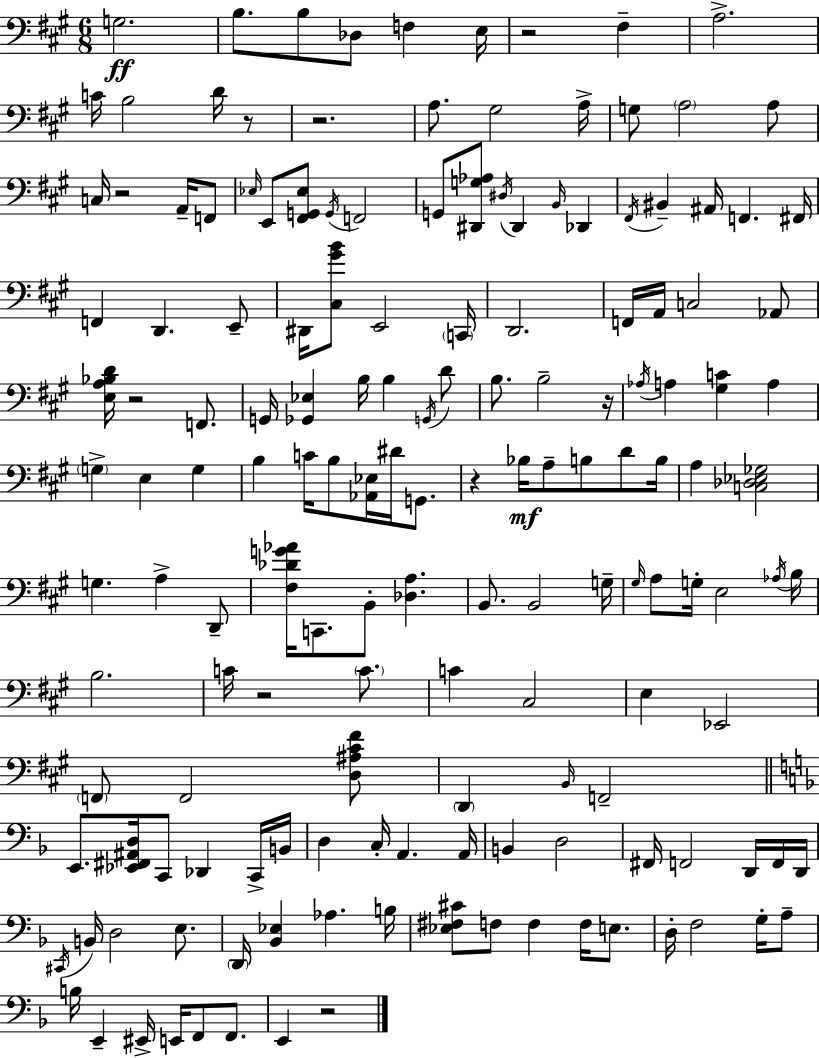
{
  \clef bass
  \numericTimeSignature
  \time 6/8
  \key a \major
  g2.\ff | b8. b8 des8 f4 e16 | r2 fis4-- | a2.-> | \break c'16 b2 d'16 r8 | r2. | a8. gis2 a16-> | g8 \parenthesize a2 a8 | \break c16 r2 a,16-- f,8 | \grace { ees16 } e,8 <fis, g, ees>8 \acciaccatura { g,16 } f,2 | g,8 <dis, g aes>8 \acciaccatura { dis16 } dis,4 \grace { b,16 } des,4 | \acciaccatura { fis,16 } bis,4-- ais,16 f,4. fis,16 | \break f,4 d,4. e,8-- | dis,16 <cis gis' b'>8 e,2 \parenthesize c,16 | d,2. | f,16 a,16 c2 aes,8 | \break <e a bes d'>16 r2 f,8. | g,16 <ges, ees>4 b16 b4 \acciaccatura { g,16 } d'8 | b8. b2-- r16 | \acciaccatura { aes16 } a4 <gis c'>4 a4 | \break \parenthesize g4-> e4 g4 | b4 c'16 b8 <aes, ees>16 dis'16 g,8. | r4 bes16\mf a8-- b8 d'8 b16 | a4 <c des ees ges>2 | \break g4. a4-> d,8-- | <fis des' g' aes'>16 c,8. b,8-. <des a>4. | b,8. b,2 g16-- | \grace { gis16 } a8 g16-. e2 \acciaccatura { aes16 } b16 | \break b2. | c'16 r2 \parenthesize c'8. | c'4 cis2 | e4 ees,2 | \break \parenthesize f,8 f,2 <d ais cis' fis'>8 | \parenthesize d,4 \grace { b,16 } f,2-- | \bar "||" \break \key d \minor e,8. <ees, fis, ais, d>16 c,8 des,4 c,16-> b,16 | d4 c16-. a,4. a,16 | b,4 d2 | fis,16 f,2 d,16 f,16 d,16 | \break \acciaccatura { cis,16 } b,16 d2 e8. | \parenthesize d,16 <bes, ees>4 aes4. b16 | <ees fis cis'>8 f8 f4 f16 e8. | d16-. f2 g16-. a8-- | \break b16 e,4-- eis,16-> e,16 f,8 f,8. | e,4 r2 | \bar "|."
}